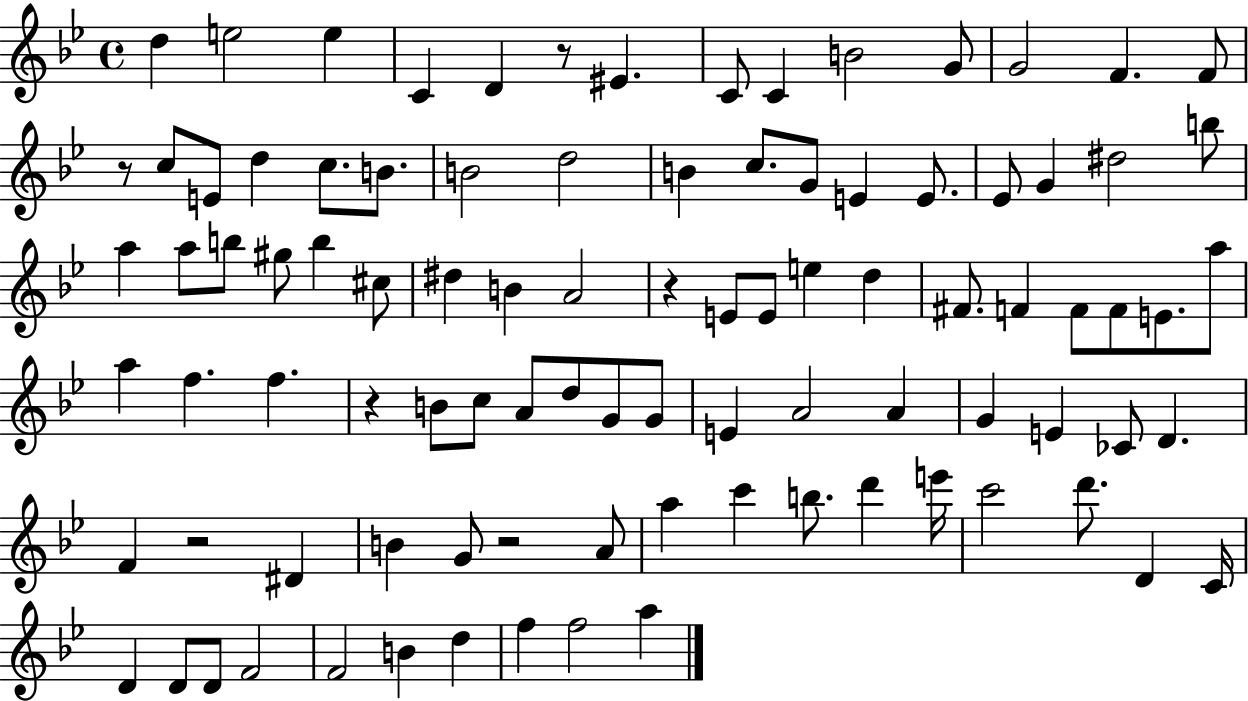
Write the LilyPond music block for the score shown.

{
  \clef treble
  \time 4/4
  \defaultTimeSignature
  \key bes \major
  d''4 e''2 e''4 | c'4 d'4 r8 eis'4. | c'8 c'4 b'2 g'8 | g'2 f'4. f'8 | \break r8 c''8 e'8 d''4 c''8. b'8. | b'2 d''2 | b'4 c''8. g'8 e'4 e'8. | ees'8 g'4 dis''2 b''8 | \break a''4 a''8 b''8 gis''8 b''4 cis''8 | dis''4 b'4 a'2 | r4 e'8 e'8 e''4 d''4 | fis'8. f'4 f'8 f'8 e'8. a''8 | \break a''4 f''4. f''4. | r4 b'8 c''8 a'8 d''8 g'8 g'8 | e'4 a'2 a'4 | g'4 e'4 ces'8 d'4. | \break f'4 r2 dis'4 | b'4 g'8 r2 a'8 | a''4 c'''4 b''8. d'''4 e'''16 | c'''2 d'''8. d'4 c'16 | \break d'4 d'8 d'8 f'2 | f'2 b'4 d''4 | f''4 f''2 a''4 | \bar "|."
}